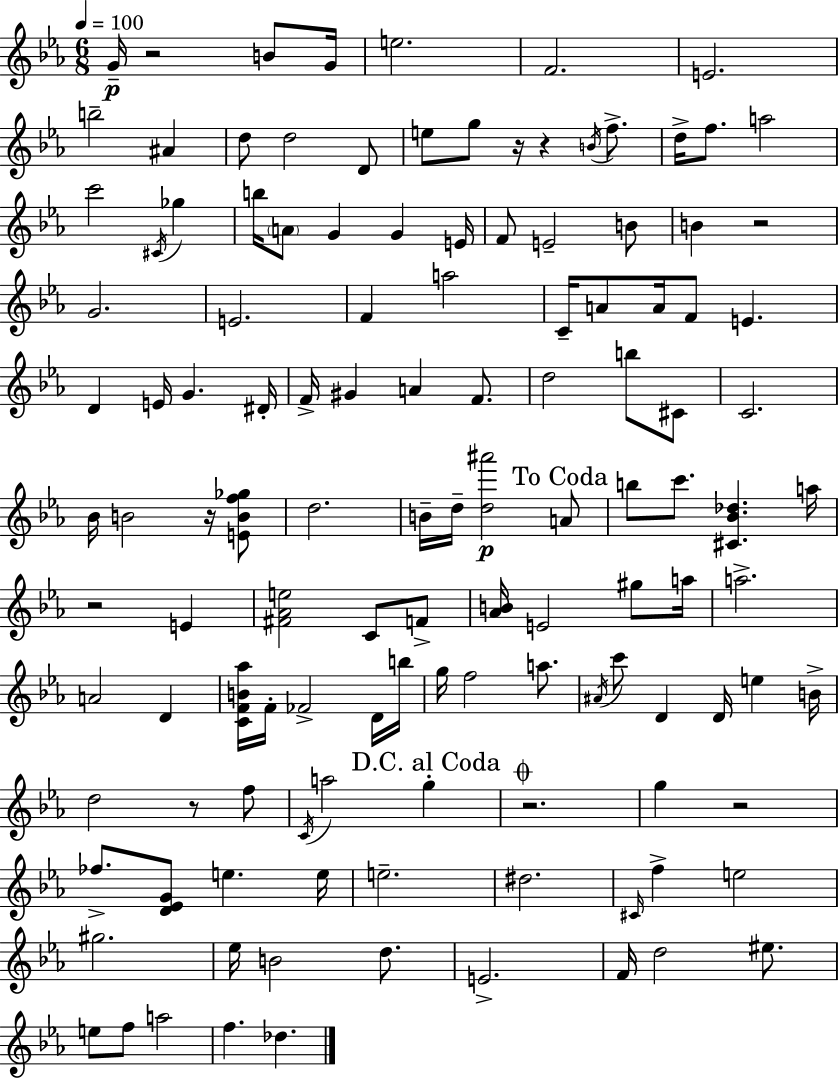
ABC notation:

X:1
T:
M:6/8
L:1/8
Q:1/4=100
K:Eb
!p!!tenuto!G/2 z4 =B G/2 | =e6 | F6 | =E6 |
!tenuto!=b4 ^A2 | d d4 D | =e g z/2 z2 {/=B/2} !accent!f3/2 | !accent!d/2 f3/2 =a4 |
c'4 {/^C/2} _g2 | =b/2 =A G2 G2 =E/2 | F !tenuto!=E4 =B | =B2 z4 |
G6 | =E6 | F2 =a4 | !tenuto!C/2 =A =A/2 F =E3 |
D2 =E/2 G3 .^D/2 | !accent!F/2 ^G2 =A2 F3/2 | d4 =b ^C | C6 |
B/2 =B4 z/2 [=E=Bf_g] | d6 | !tenuto!=B/2 !tenuto!d/2 !p![d^a']4 =A "^To Coda"| =b c'3/2 [^C_B_d]3 =a/2 |
z4 =E2 | [^FA=e]4 C !accent!=F | [A=B]/2 =E4 ^g =a/2 | !accent!=a6 |
=A4 D2 | [CF=Ba]/2 .F/2 !accent!_F4 D/2 =b/2 | g/2 f4 =a3/2 | {/^A/2} c' D2 D/2 =e2 !accent!=B/2 |
d4 z f | {/C/2} =a4 .g2 "^D.C. al Coda"| !coda!z6 | g2 z4 |
!accent!_f3/2 [DEG] =e3 =e/2 | !tenuto!=e6 | ^d6 | {^C/2} !accent!f2 =e4 |
^g6 | e/2 =B4 d3/2 | !accent!=E6 | F/2 d4 ^e3/2 |
=e f =a4 | f3 _d3 |]